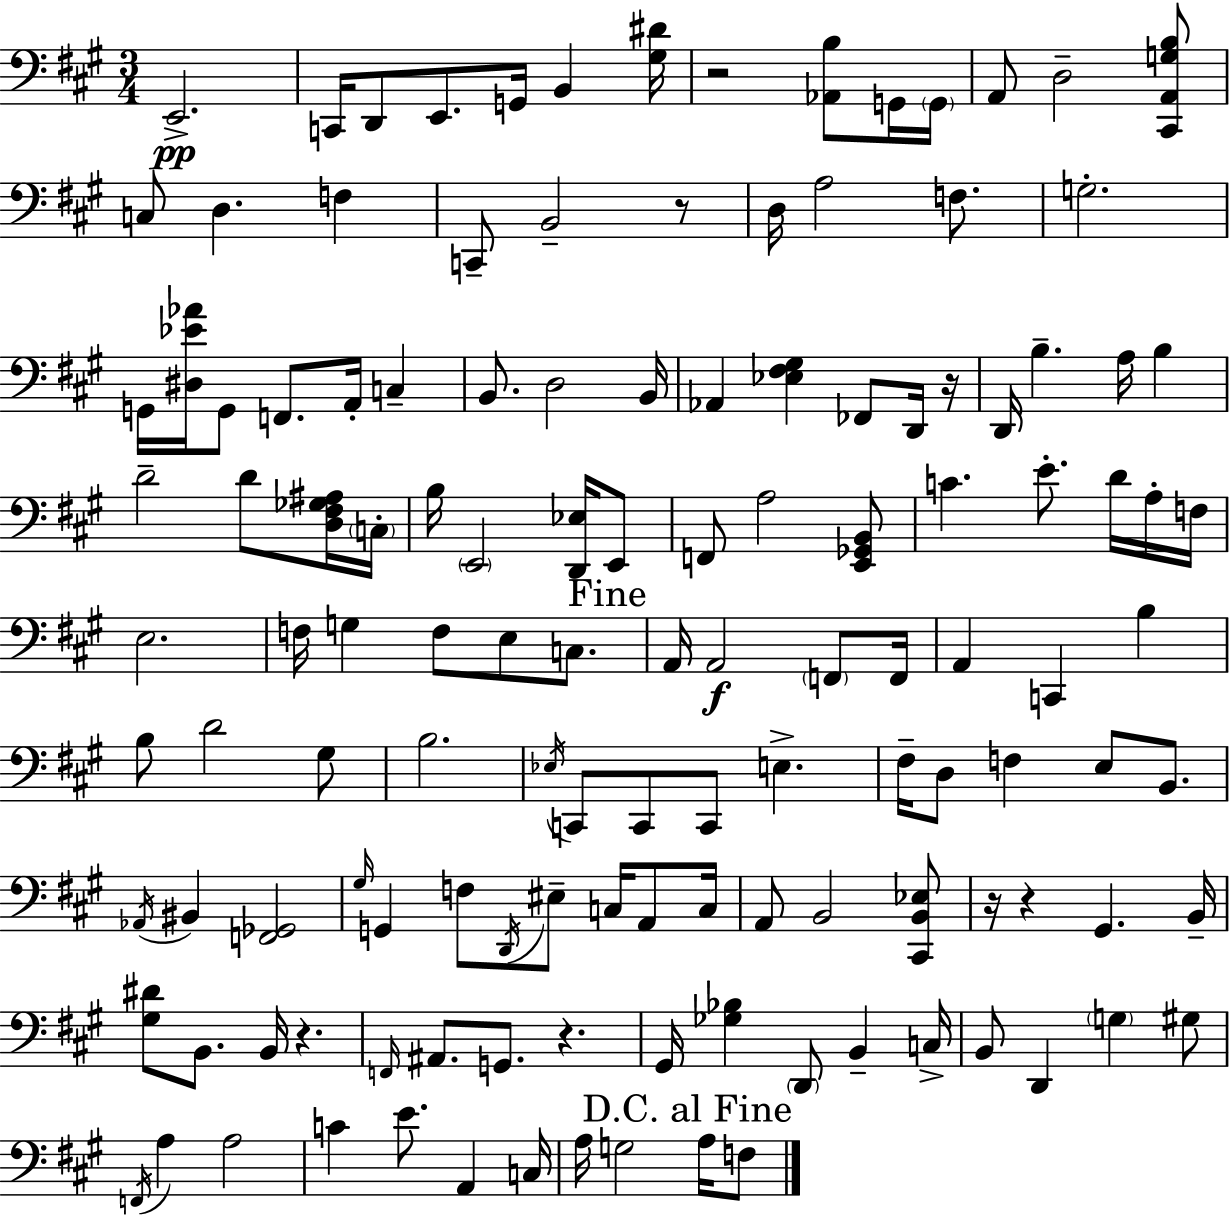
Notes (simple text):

E2/h. C2/s D2/e E2/e. G2/s B2/q [G#3,D#4]/s R/h [Ab2,B3]/e G2/s G2/s A2/e D3/h [C#2,A2,G3,B3]/e C3/e D3/q. F3/q C2/e B2/h R/e D3/s A3/h F3/e. G3/h. G2/s [D#3,Eb4,Ab4]/s G2/e F2/e. A2/s C3/q B2/e. D3/h B2/s Ab2/q [Eb3,F#3,G#3]/q Fb2/e D2/s R/s D2/s B3/q. A3/s B3/q D4/h D4/e [D3,F#3,Gb3,A#3]/s C3/s B3/s E2/h [D2,Eb3]/s E2/e F2/e A3/h [E2,Gb2,B2]/e C4/q. E4/e. D4/s A3/s F3/s E3/h. F3/s G3/q F3/e E3/e C3/e. A2/s A2/h F2/e F2/s A2/q C2/q B3/q B3/e D4/h G#3/e B3/h. {Eb3/s} C2/e C2/e C2/e E3/q. F#3/s D3/e F3/q E3/e B2/e. {Ab2/s} B#2/q [F2,Gb2]/h {G#3/s} G2/q F3/e {D2/s} E#3/e C3/s A2/e C3/s A2/e B2/h [C#2,B2,Eb3]/e R/s R/q G#2/q. B2/s [G#3,D#4]/e B2/e. B2/s R/q. {F2/s} A#2/e. G2/e. R/q. G#2/s [Gb3,Bb3]/q D2/e B2/q C3/s B2/e D2/q G3/q G#3/e {F2/s} A3/q A3/h C4/q E4/e. A2/q C3/s A3/s G3/h A3/s F3/e